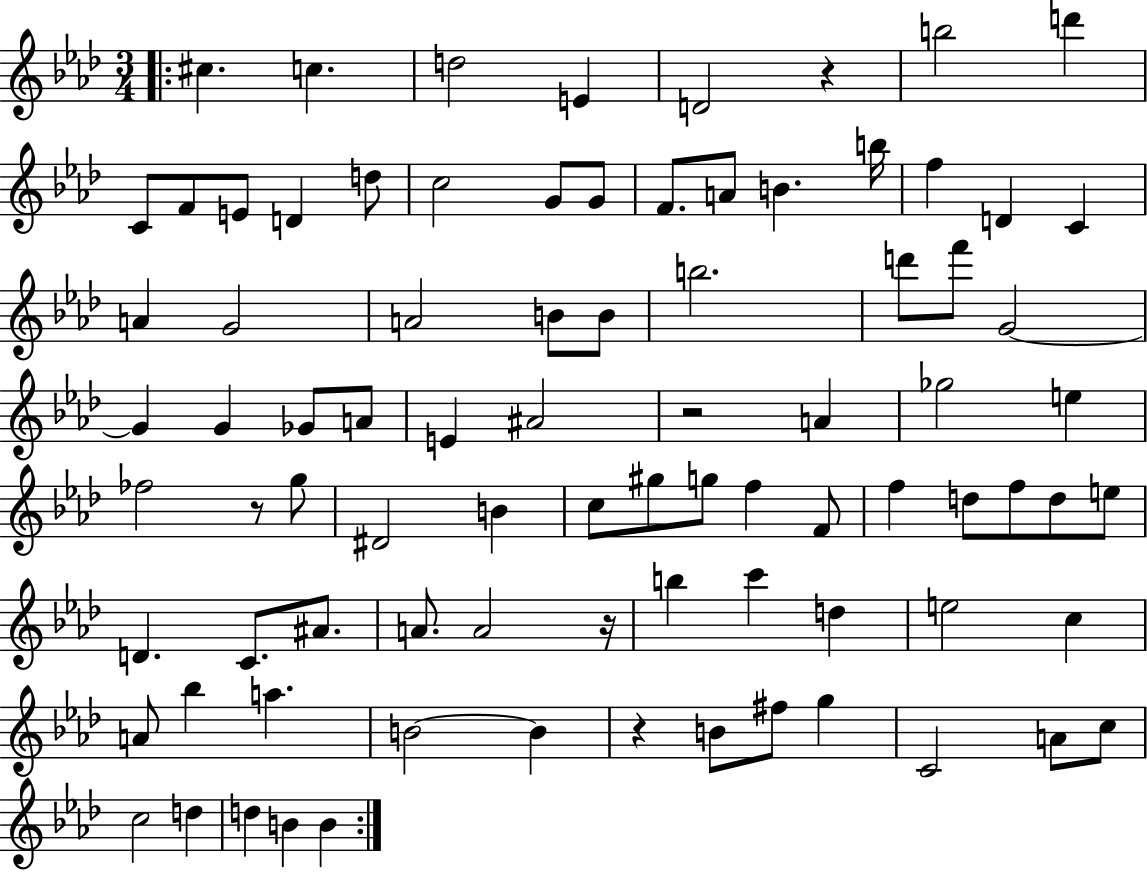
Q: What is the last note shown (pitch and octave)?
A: B4